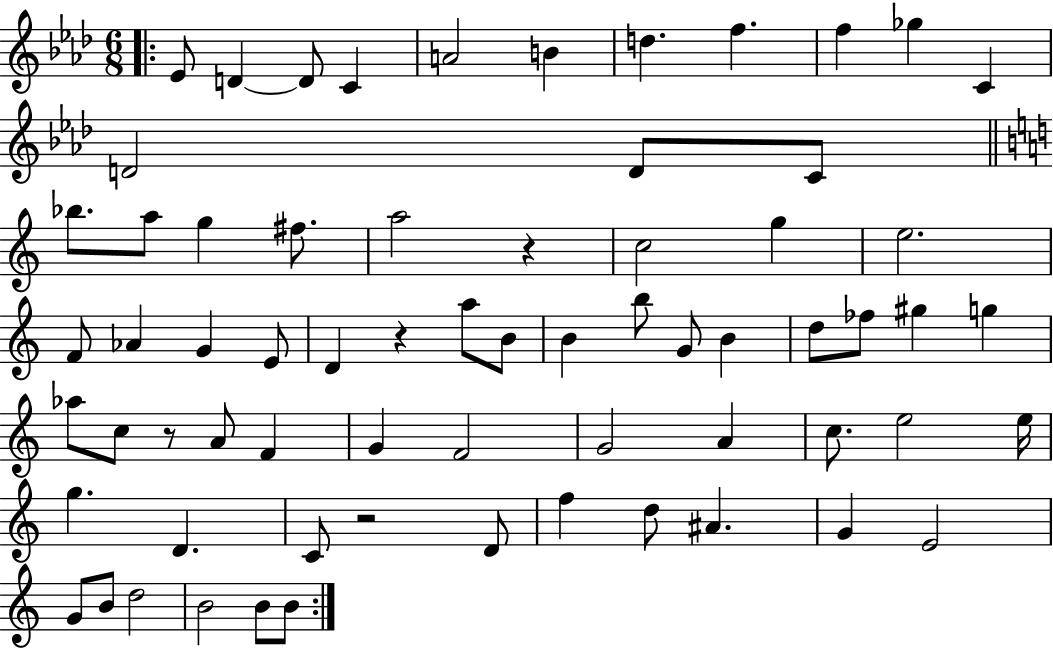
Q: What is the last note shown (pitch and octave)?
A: B4